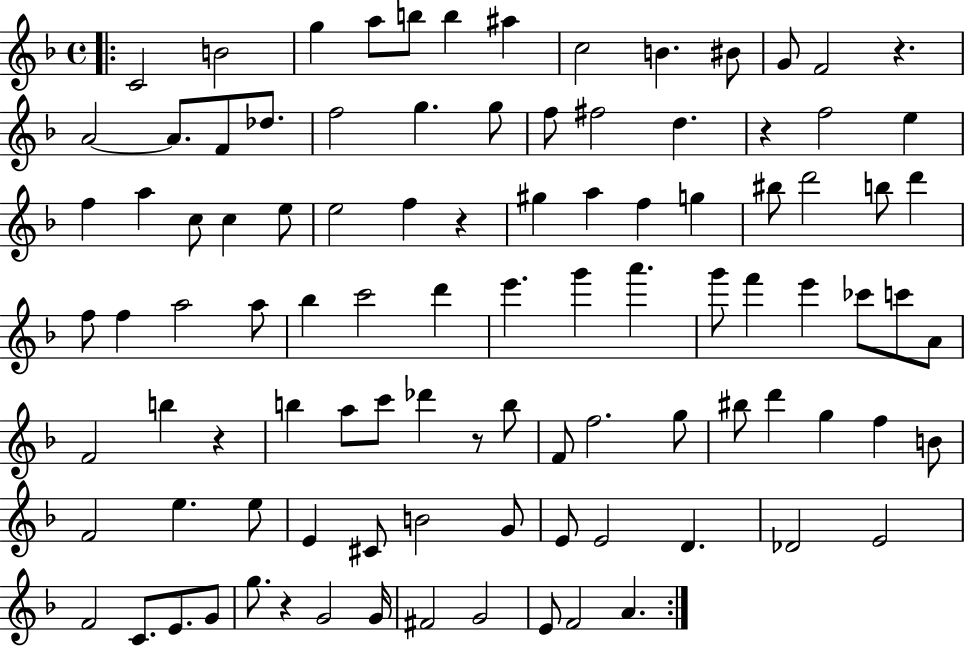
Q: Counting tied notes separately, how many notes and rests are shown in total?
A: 100